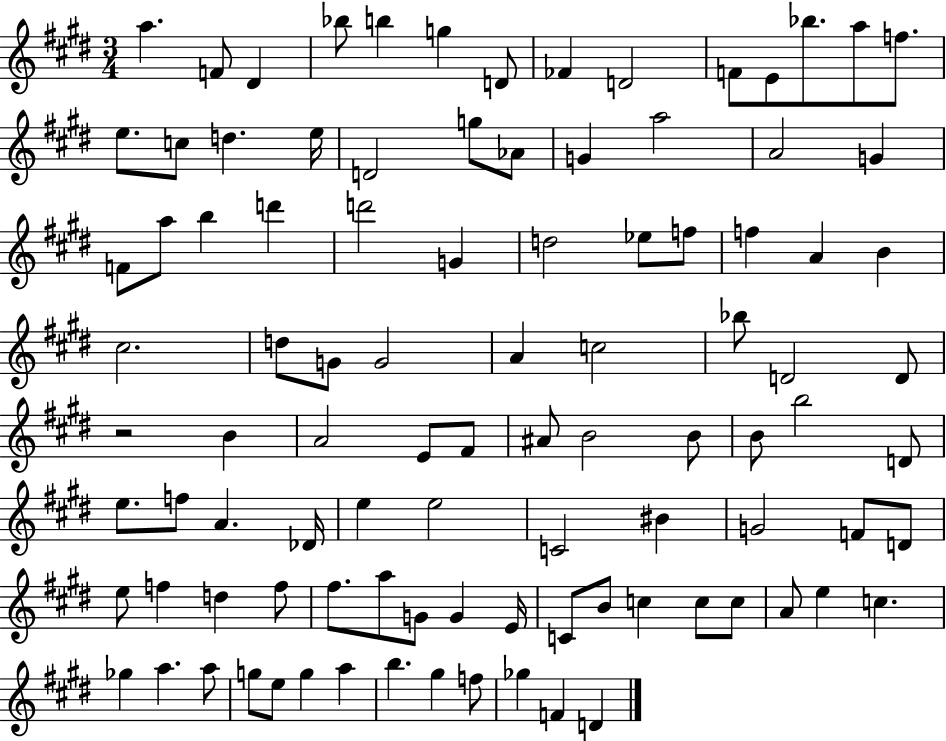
A5/q. F4/e D#4/q Bb5/e B5/q G5/q D4/e Fb4/q D4/h F4/e E4/e Bb5/e. A5/e F5/e. E5/e. C5/e D5/q. E5/s D4/h G5/e Ab4/e G4/q A5/h A4/h G4/q F4/e A5/e B5/q D6/q D6/h G4/q D5/h Eb5/e F5/e F5/q A4/q B4/q C#5/h. D5/e G4/e G4/h A4/q C5/h Bb5/e D4/h D4/e R/h B4/q A4/h E4/e F#4/e A#4/e B4/h B4/e B4/e B5/h D4/e E5/e. F5/e A4/q. Db4/s E5/q E5/h C4/h B#4/q G4/h F4/e D4/e E5/e F5/q D5/q F5/e F#5/e. A5/e G4/e G4/q E4/s C4/e B4/e C5/q C5/e C5/e A4/e E5/q C5/q. Gb5/q A5/q. A5/e G5/e E5/e G5/q A5/q B5/q. G#5/q F5/e Gb5/q F4/q D4/q